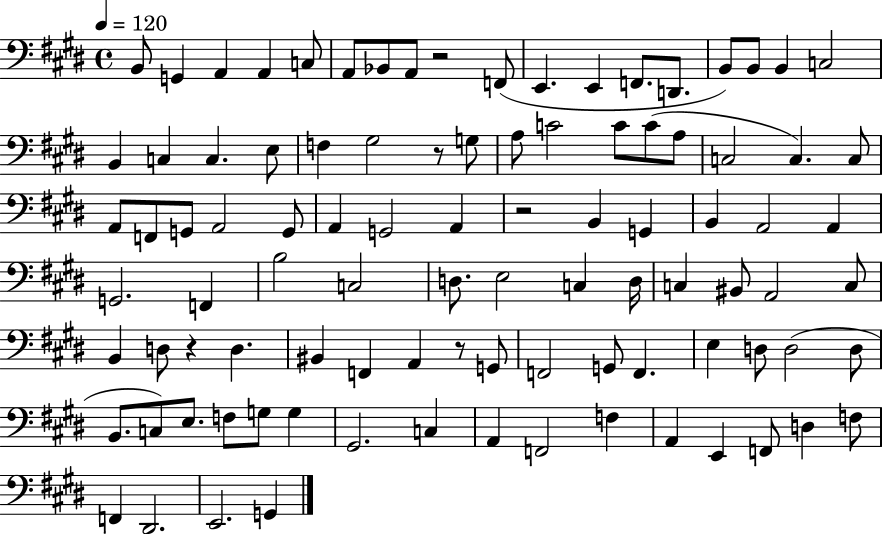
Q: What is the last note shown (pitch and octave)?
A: G2